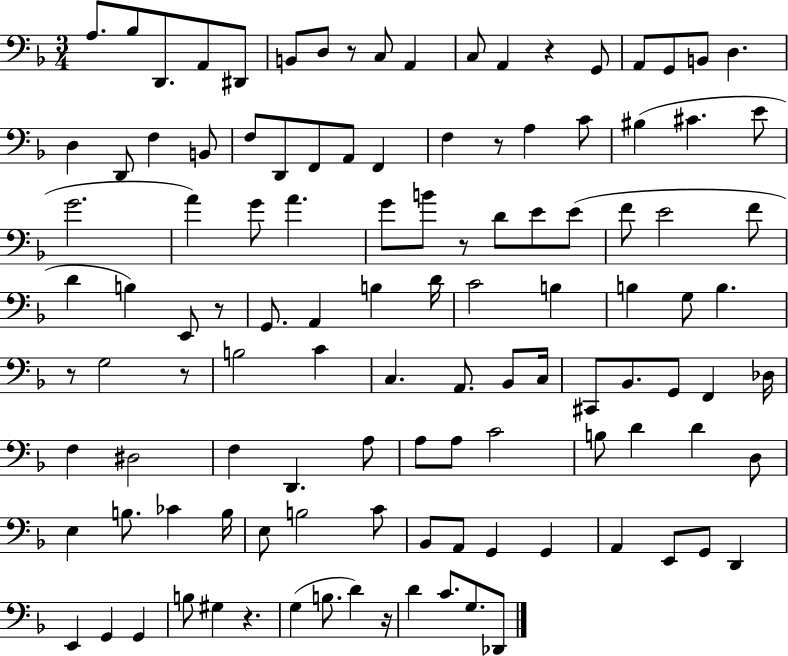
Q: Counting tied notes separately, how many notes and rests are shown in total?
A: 115